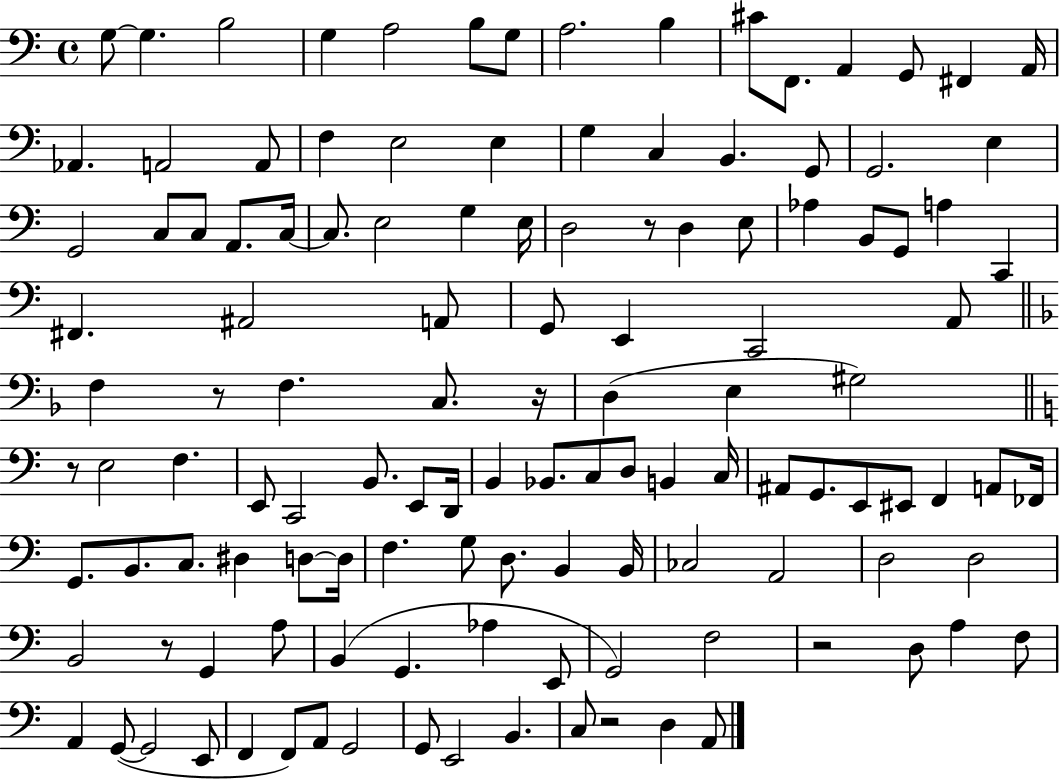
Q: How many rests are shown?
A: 7